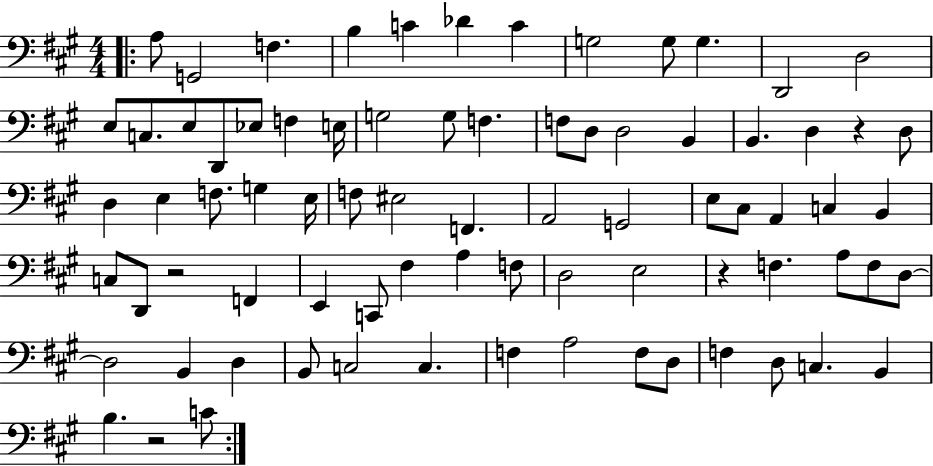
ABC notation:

X:1
T:
M:4/4
L:1/8
K:A clef=bass
|: A, =G,,4 =F,3 | B,2 =C2 _D2 =C2 | =G,4 =G, =G,3 | D,,4 D,4 |
E, =C,3/2 E, D,, _E, =F,2 =E,/2 | =G,4 =G, =F,3 | =F, D, D,4 B,,2 | B,,3 D,2 z2 D, |
D,2 E,2 =F,3/2 =G,2 E,/2 | =F, ^E,4 =F,,3 | A,,4 =G,,4 | E, C, A,,2 =C,2 B,,2 |
=C, D,, z4 =F,,2 | E,,2 =C,, F,2 A,2 =F, | D,4 E,4 | z2 =F,3 A, =F, D,- |
D,4 B,,2 D,2 | B,, =C,4 =C,3 | =F,2 A,4 =F, D, | =F,2 D, =C,3 B,,2 |
B,3 z4 =C :|